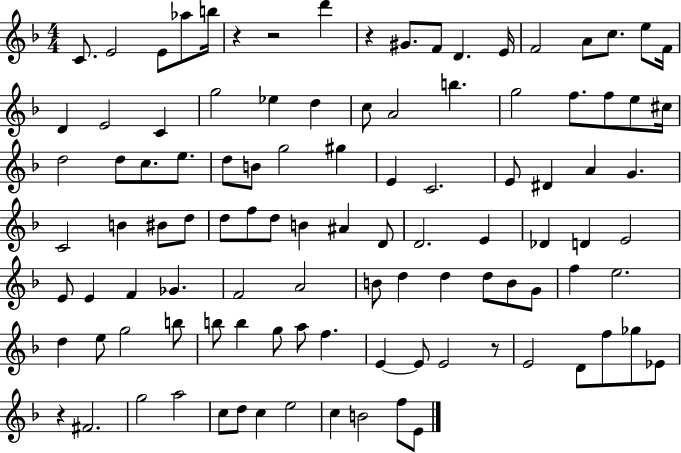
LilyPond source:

{
  \clef treble
  \numericTimeSignature
  \time 4/4
  \key f \major
  c'8. e'2 e'8 aes''8 b''16 | r4 r2 d'''4 | r4 gis'8. f'8 d'4. e'16 | f'2 a'8 c''8. e''8 f'16 | \break d'4 e'2 c'4 | g''2 ees''4 d''4 | c''8 a'2 b''4. | g''2 f''8. f''8 e''8 cis''16 | \break d''2 d''8 c''8. e''8. | d''8 b'8 g''2 gis''4 | e'4 c'2. | e'8 dis'4 a'4 g'4. | \break c'2 b'4 bis'8 d''8 | d''8 f''8 d''8 b'4 ais'4 d'8 | d'2. e'4 | des'4 d'4 e'2 | \break e'8 e'4 f'4 ges'4. | f'2 a'2 | b'8 d''4 d''4 d''8 b'8 g'8 | f''4 e''2. | \break d''4 e''8 g''2 b''8 | b''8 b''4 g''8 a''8 f''4. | e'4~ e'8 e'2 r8 | e'2 d'8 f''8 ges''8 ees'8 | \break r4 fis'2. | g''2 a''2 | c''8 d''8 c''4 e''2 | c''4 b'2 f''8 e'8 | \break \bar "|."
}